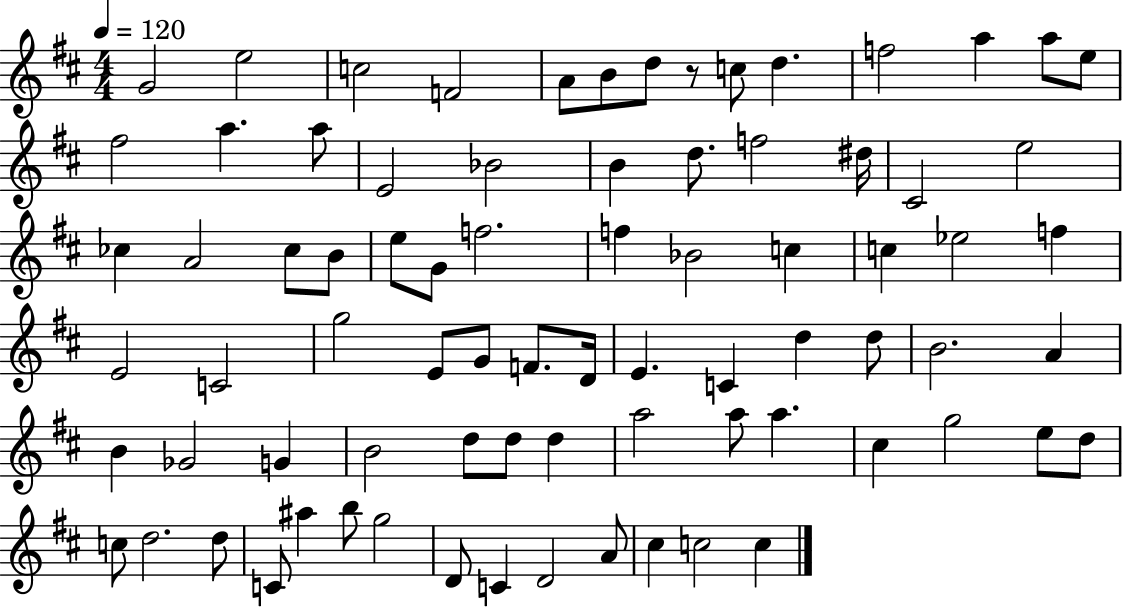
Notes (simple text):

G4/h E5/h C5/h F4/h A4/e B4/e D5/e R/e C5/e D5/q. F5/h A5/q A5/e E5/e F#5/h A5/q. A5/e E4/h Bb4/h B4/q D5/e. F5/h D#5/s C#4/h E5/h Cb5/q A4/h Cb5/e B4/e E5/e G4/e F5/h. F5/q Bb4/h C5/q C5/q Eb5/h F5/q E4/h C4/h G5/h E4/e G4/e F4/e. D4/s E4/q. C4/q D5/q D5/e B4/h. A4/q B4/q Gb4/h G4/q B4/h D5/e D5/e D5/q A5/h A5/e A5/q. C#5/q G5/h E5/e D5/e C5/e D5/h. D5/e C4/e A#5/q B5/e G5/h D4/e C4/q D4/h A4/e C#5/q C5/h C5/q